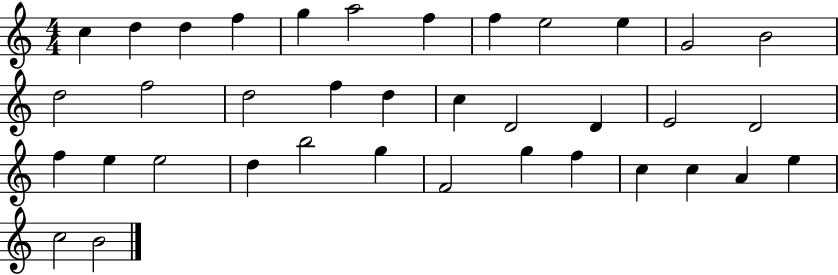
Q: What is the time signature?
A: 4/4